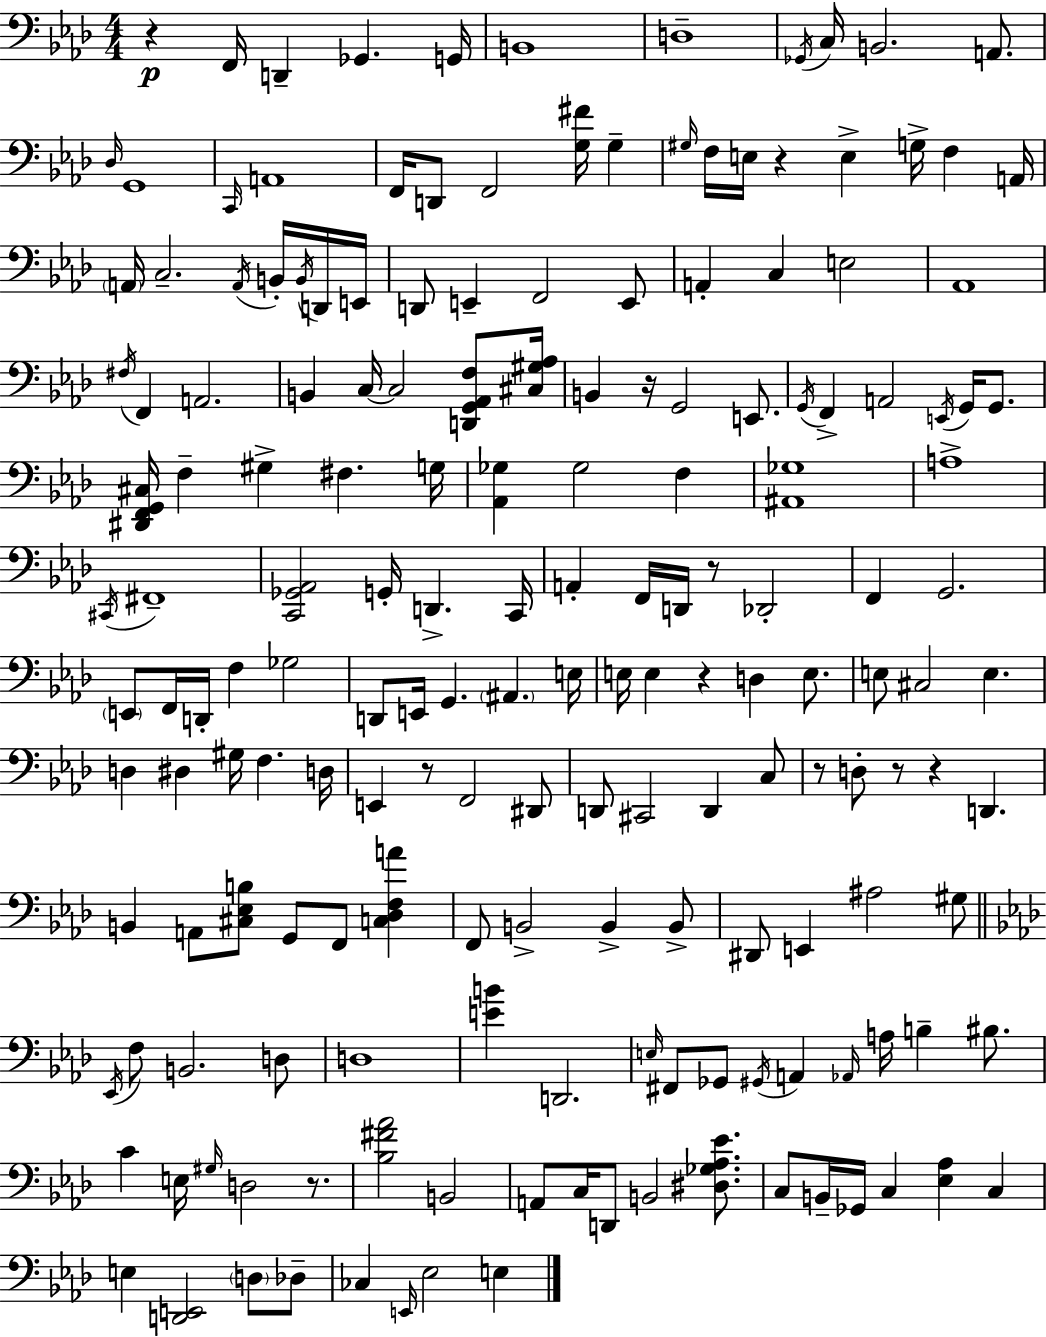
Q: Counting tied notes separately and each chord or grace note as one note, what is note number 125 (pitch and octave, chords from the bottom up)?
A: G#3